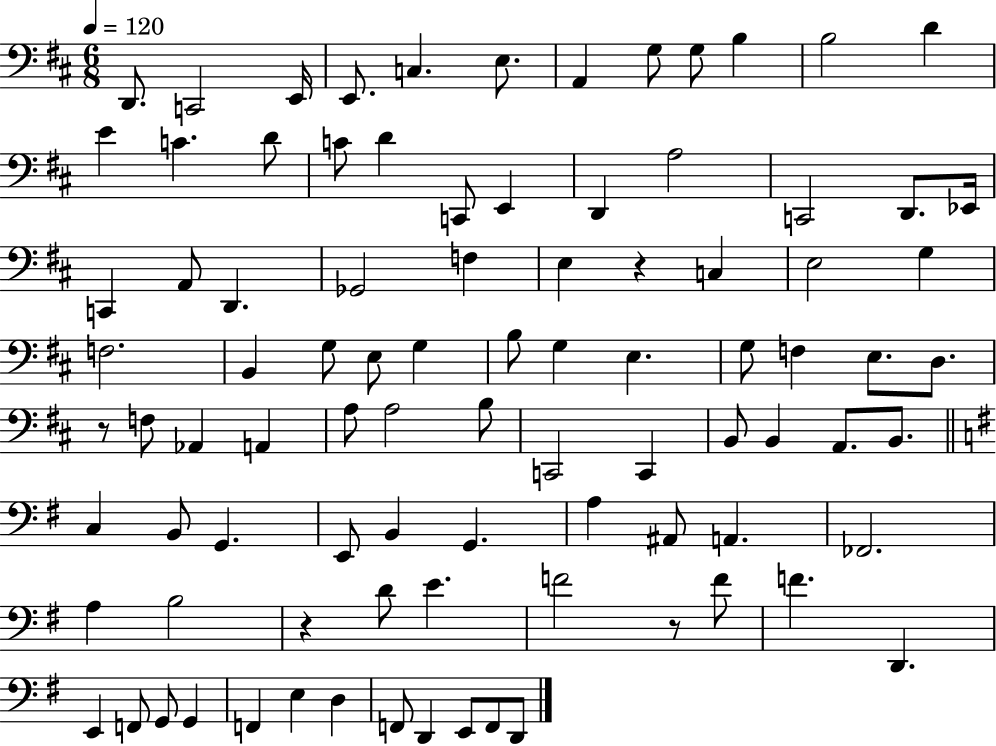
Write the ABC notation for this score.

X:1
T:
M:6/8
L:1/8
Q:1/4=120
K:D clef=bass
D,,3/2 =C,,4 E,,/2 | E,,3/2 =C,3 E,3/2 | A,,2 G, G, B,2 | B,4 D2 |
E2 =C3 D | =C D2 =C,, E,,2 | D,,2 A,4 | =C,,4 D,,3/2 _E,,/2 |
=C,,2 A,, D,,3 | _G,,4 =F,2 | E,2 z2 =C,2 | E,4 G,2 |
=F,6 | B,,2 G, E, G,2 | B, G,2 E,3 | G, =F,2 E,3/2 D,3/2 |
z =F, _A,,2 =A,,2 | A, A,4 B, | =C,,4 =C,,2 | B,, B,,2 A,,3/2 B,,3/2 ||
K:G clef=bass
C,2 B,, G,,3 | E,, B,,2 G,,3 | A,2 ^A,, =A,,3 | _F,,6 |
A,2 B,4 | z2 D E3 | =F4 z =F | =F3 D,,3 |
E,,2 =F,, G,, G,,2 | =F,,2 E,2 D,2 | =F,, D,,2 E,, =F,, D,, |]